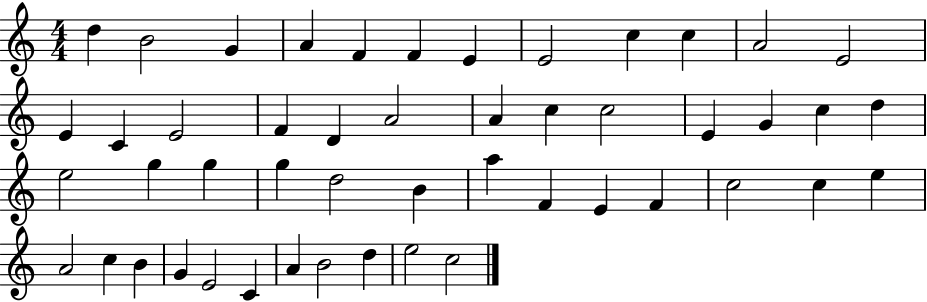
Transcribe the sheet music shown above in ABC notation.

X:1
T:
M:4/4
L:1/8
K:C
d2 B4 G2 | A2 F2 F2 E2 | E4 c2 c2 | A4 E4 |
E2 C2 E4 | F2 D2 A4 | A2 c2 c4 | E2 G2 c2 d2 |
e4 g2 g2 | g2 d4 B2 | a2 F2 E2 F2 | c4 c2 e2 |
A4 c2 B2 | G2 E4 C2 | A2 B4 d2 | e4 c4 |]